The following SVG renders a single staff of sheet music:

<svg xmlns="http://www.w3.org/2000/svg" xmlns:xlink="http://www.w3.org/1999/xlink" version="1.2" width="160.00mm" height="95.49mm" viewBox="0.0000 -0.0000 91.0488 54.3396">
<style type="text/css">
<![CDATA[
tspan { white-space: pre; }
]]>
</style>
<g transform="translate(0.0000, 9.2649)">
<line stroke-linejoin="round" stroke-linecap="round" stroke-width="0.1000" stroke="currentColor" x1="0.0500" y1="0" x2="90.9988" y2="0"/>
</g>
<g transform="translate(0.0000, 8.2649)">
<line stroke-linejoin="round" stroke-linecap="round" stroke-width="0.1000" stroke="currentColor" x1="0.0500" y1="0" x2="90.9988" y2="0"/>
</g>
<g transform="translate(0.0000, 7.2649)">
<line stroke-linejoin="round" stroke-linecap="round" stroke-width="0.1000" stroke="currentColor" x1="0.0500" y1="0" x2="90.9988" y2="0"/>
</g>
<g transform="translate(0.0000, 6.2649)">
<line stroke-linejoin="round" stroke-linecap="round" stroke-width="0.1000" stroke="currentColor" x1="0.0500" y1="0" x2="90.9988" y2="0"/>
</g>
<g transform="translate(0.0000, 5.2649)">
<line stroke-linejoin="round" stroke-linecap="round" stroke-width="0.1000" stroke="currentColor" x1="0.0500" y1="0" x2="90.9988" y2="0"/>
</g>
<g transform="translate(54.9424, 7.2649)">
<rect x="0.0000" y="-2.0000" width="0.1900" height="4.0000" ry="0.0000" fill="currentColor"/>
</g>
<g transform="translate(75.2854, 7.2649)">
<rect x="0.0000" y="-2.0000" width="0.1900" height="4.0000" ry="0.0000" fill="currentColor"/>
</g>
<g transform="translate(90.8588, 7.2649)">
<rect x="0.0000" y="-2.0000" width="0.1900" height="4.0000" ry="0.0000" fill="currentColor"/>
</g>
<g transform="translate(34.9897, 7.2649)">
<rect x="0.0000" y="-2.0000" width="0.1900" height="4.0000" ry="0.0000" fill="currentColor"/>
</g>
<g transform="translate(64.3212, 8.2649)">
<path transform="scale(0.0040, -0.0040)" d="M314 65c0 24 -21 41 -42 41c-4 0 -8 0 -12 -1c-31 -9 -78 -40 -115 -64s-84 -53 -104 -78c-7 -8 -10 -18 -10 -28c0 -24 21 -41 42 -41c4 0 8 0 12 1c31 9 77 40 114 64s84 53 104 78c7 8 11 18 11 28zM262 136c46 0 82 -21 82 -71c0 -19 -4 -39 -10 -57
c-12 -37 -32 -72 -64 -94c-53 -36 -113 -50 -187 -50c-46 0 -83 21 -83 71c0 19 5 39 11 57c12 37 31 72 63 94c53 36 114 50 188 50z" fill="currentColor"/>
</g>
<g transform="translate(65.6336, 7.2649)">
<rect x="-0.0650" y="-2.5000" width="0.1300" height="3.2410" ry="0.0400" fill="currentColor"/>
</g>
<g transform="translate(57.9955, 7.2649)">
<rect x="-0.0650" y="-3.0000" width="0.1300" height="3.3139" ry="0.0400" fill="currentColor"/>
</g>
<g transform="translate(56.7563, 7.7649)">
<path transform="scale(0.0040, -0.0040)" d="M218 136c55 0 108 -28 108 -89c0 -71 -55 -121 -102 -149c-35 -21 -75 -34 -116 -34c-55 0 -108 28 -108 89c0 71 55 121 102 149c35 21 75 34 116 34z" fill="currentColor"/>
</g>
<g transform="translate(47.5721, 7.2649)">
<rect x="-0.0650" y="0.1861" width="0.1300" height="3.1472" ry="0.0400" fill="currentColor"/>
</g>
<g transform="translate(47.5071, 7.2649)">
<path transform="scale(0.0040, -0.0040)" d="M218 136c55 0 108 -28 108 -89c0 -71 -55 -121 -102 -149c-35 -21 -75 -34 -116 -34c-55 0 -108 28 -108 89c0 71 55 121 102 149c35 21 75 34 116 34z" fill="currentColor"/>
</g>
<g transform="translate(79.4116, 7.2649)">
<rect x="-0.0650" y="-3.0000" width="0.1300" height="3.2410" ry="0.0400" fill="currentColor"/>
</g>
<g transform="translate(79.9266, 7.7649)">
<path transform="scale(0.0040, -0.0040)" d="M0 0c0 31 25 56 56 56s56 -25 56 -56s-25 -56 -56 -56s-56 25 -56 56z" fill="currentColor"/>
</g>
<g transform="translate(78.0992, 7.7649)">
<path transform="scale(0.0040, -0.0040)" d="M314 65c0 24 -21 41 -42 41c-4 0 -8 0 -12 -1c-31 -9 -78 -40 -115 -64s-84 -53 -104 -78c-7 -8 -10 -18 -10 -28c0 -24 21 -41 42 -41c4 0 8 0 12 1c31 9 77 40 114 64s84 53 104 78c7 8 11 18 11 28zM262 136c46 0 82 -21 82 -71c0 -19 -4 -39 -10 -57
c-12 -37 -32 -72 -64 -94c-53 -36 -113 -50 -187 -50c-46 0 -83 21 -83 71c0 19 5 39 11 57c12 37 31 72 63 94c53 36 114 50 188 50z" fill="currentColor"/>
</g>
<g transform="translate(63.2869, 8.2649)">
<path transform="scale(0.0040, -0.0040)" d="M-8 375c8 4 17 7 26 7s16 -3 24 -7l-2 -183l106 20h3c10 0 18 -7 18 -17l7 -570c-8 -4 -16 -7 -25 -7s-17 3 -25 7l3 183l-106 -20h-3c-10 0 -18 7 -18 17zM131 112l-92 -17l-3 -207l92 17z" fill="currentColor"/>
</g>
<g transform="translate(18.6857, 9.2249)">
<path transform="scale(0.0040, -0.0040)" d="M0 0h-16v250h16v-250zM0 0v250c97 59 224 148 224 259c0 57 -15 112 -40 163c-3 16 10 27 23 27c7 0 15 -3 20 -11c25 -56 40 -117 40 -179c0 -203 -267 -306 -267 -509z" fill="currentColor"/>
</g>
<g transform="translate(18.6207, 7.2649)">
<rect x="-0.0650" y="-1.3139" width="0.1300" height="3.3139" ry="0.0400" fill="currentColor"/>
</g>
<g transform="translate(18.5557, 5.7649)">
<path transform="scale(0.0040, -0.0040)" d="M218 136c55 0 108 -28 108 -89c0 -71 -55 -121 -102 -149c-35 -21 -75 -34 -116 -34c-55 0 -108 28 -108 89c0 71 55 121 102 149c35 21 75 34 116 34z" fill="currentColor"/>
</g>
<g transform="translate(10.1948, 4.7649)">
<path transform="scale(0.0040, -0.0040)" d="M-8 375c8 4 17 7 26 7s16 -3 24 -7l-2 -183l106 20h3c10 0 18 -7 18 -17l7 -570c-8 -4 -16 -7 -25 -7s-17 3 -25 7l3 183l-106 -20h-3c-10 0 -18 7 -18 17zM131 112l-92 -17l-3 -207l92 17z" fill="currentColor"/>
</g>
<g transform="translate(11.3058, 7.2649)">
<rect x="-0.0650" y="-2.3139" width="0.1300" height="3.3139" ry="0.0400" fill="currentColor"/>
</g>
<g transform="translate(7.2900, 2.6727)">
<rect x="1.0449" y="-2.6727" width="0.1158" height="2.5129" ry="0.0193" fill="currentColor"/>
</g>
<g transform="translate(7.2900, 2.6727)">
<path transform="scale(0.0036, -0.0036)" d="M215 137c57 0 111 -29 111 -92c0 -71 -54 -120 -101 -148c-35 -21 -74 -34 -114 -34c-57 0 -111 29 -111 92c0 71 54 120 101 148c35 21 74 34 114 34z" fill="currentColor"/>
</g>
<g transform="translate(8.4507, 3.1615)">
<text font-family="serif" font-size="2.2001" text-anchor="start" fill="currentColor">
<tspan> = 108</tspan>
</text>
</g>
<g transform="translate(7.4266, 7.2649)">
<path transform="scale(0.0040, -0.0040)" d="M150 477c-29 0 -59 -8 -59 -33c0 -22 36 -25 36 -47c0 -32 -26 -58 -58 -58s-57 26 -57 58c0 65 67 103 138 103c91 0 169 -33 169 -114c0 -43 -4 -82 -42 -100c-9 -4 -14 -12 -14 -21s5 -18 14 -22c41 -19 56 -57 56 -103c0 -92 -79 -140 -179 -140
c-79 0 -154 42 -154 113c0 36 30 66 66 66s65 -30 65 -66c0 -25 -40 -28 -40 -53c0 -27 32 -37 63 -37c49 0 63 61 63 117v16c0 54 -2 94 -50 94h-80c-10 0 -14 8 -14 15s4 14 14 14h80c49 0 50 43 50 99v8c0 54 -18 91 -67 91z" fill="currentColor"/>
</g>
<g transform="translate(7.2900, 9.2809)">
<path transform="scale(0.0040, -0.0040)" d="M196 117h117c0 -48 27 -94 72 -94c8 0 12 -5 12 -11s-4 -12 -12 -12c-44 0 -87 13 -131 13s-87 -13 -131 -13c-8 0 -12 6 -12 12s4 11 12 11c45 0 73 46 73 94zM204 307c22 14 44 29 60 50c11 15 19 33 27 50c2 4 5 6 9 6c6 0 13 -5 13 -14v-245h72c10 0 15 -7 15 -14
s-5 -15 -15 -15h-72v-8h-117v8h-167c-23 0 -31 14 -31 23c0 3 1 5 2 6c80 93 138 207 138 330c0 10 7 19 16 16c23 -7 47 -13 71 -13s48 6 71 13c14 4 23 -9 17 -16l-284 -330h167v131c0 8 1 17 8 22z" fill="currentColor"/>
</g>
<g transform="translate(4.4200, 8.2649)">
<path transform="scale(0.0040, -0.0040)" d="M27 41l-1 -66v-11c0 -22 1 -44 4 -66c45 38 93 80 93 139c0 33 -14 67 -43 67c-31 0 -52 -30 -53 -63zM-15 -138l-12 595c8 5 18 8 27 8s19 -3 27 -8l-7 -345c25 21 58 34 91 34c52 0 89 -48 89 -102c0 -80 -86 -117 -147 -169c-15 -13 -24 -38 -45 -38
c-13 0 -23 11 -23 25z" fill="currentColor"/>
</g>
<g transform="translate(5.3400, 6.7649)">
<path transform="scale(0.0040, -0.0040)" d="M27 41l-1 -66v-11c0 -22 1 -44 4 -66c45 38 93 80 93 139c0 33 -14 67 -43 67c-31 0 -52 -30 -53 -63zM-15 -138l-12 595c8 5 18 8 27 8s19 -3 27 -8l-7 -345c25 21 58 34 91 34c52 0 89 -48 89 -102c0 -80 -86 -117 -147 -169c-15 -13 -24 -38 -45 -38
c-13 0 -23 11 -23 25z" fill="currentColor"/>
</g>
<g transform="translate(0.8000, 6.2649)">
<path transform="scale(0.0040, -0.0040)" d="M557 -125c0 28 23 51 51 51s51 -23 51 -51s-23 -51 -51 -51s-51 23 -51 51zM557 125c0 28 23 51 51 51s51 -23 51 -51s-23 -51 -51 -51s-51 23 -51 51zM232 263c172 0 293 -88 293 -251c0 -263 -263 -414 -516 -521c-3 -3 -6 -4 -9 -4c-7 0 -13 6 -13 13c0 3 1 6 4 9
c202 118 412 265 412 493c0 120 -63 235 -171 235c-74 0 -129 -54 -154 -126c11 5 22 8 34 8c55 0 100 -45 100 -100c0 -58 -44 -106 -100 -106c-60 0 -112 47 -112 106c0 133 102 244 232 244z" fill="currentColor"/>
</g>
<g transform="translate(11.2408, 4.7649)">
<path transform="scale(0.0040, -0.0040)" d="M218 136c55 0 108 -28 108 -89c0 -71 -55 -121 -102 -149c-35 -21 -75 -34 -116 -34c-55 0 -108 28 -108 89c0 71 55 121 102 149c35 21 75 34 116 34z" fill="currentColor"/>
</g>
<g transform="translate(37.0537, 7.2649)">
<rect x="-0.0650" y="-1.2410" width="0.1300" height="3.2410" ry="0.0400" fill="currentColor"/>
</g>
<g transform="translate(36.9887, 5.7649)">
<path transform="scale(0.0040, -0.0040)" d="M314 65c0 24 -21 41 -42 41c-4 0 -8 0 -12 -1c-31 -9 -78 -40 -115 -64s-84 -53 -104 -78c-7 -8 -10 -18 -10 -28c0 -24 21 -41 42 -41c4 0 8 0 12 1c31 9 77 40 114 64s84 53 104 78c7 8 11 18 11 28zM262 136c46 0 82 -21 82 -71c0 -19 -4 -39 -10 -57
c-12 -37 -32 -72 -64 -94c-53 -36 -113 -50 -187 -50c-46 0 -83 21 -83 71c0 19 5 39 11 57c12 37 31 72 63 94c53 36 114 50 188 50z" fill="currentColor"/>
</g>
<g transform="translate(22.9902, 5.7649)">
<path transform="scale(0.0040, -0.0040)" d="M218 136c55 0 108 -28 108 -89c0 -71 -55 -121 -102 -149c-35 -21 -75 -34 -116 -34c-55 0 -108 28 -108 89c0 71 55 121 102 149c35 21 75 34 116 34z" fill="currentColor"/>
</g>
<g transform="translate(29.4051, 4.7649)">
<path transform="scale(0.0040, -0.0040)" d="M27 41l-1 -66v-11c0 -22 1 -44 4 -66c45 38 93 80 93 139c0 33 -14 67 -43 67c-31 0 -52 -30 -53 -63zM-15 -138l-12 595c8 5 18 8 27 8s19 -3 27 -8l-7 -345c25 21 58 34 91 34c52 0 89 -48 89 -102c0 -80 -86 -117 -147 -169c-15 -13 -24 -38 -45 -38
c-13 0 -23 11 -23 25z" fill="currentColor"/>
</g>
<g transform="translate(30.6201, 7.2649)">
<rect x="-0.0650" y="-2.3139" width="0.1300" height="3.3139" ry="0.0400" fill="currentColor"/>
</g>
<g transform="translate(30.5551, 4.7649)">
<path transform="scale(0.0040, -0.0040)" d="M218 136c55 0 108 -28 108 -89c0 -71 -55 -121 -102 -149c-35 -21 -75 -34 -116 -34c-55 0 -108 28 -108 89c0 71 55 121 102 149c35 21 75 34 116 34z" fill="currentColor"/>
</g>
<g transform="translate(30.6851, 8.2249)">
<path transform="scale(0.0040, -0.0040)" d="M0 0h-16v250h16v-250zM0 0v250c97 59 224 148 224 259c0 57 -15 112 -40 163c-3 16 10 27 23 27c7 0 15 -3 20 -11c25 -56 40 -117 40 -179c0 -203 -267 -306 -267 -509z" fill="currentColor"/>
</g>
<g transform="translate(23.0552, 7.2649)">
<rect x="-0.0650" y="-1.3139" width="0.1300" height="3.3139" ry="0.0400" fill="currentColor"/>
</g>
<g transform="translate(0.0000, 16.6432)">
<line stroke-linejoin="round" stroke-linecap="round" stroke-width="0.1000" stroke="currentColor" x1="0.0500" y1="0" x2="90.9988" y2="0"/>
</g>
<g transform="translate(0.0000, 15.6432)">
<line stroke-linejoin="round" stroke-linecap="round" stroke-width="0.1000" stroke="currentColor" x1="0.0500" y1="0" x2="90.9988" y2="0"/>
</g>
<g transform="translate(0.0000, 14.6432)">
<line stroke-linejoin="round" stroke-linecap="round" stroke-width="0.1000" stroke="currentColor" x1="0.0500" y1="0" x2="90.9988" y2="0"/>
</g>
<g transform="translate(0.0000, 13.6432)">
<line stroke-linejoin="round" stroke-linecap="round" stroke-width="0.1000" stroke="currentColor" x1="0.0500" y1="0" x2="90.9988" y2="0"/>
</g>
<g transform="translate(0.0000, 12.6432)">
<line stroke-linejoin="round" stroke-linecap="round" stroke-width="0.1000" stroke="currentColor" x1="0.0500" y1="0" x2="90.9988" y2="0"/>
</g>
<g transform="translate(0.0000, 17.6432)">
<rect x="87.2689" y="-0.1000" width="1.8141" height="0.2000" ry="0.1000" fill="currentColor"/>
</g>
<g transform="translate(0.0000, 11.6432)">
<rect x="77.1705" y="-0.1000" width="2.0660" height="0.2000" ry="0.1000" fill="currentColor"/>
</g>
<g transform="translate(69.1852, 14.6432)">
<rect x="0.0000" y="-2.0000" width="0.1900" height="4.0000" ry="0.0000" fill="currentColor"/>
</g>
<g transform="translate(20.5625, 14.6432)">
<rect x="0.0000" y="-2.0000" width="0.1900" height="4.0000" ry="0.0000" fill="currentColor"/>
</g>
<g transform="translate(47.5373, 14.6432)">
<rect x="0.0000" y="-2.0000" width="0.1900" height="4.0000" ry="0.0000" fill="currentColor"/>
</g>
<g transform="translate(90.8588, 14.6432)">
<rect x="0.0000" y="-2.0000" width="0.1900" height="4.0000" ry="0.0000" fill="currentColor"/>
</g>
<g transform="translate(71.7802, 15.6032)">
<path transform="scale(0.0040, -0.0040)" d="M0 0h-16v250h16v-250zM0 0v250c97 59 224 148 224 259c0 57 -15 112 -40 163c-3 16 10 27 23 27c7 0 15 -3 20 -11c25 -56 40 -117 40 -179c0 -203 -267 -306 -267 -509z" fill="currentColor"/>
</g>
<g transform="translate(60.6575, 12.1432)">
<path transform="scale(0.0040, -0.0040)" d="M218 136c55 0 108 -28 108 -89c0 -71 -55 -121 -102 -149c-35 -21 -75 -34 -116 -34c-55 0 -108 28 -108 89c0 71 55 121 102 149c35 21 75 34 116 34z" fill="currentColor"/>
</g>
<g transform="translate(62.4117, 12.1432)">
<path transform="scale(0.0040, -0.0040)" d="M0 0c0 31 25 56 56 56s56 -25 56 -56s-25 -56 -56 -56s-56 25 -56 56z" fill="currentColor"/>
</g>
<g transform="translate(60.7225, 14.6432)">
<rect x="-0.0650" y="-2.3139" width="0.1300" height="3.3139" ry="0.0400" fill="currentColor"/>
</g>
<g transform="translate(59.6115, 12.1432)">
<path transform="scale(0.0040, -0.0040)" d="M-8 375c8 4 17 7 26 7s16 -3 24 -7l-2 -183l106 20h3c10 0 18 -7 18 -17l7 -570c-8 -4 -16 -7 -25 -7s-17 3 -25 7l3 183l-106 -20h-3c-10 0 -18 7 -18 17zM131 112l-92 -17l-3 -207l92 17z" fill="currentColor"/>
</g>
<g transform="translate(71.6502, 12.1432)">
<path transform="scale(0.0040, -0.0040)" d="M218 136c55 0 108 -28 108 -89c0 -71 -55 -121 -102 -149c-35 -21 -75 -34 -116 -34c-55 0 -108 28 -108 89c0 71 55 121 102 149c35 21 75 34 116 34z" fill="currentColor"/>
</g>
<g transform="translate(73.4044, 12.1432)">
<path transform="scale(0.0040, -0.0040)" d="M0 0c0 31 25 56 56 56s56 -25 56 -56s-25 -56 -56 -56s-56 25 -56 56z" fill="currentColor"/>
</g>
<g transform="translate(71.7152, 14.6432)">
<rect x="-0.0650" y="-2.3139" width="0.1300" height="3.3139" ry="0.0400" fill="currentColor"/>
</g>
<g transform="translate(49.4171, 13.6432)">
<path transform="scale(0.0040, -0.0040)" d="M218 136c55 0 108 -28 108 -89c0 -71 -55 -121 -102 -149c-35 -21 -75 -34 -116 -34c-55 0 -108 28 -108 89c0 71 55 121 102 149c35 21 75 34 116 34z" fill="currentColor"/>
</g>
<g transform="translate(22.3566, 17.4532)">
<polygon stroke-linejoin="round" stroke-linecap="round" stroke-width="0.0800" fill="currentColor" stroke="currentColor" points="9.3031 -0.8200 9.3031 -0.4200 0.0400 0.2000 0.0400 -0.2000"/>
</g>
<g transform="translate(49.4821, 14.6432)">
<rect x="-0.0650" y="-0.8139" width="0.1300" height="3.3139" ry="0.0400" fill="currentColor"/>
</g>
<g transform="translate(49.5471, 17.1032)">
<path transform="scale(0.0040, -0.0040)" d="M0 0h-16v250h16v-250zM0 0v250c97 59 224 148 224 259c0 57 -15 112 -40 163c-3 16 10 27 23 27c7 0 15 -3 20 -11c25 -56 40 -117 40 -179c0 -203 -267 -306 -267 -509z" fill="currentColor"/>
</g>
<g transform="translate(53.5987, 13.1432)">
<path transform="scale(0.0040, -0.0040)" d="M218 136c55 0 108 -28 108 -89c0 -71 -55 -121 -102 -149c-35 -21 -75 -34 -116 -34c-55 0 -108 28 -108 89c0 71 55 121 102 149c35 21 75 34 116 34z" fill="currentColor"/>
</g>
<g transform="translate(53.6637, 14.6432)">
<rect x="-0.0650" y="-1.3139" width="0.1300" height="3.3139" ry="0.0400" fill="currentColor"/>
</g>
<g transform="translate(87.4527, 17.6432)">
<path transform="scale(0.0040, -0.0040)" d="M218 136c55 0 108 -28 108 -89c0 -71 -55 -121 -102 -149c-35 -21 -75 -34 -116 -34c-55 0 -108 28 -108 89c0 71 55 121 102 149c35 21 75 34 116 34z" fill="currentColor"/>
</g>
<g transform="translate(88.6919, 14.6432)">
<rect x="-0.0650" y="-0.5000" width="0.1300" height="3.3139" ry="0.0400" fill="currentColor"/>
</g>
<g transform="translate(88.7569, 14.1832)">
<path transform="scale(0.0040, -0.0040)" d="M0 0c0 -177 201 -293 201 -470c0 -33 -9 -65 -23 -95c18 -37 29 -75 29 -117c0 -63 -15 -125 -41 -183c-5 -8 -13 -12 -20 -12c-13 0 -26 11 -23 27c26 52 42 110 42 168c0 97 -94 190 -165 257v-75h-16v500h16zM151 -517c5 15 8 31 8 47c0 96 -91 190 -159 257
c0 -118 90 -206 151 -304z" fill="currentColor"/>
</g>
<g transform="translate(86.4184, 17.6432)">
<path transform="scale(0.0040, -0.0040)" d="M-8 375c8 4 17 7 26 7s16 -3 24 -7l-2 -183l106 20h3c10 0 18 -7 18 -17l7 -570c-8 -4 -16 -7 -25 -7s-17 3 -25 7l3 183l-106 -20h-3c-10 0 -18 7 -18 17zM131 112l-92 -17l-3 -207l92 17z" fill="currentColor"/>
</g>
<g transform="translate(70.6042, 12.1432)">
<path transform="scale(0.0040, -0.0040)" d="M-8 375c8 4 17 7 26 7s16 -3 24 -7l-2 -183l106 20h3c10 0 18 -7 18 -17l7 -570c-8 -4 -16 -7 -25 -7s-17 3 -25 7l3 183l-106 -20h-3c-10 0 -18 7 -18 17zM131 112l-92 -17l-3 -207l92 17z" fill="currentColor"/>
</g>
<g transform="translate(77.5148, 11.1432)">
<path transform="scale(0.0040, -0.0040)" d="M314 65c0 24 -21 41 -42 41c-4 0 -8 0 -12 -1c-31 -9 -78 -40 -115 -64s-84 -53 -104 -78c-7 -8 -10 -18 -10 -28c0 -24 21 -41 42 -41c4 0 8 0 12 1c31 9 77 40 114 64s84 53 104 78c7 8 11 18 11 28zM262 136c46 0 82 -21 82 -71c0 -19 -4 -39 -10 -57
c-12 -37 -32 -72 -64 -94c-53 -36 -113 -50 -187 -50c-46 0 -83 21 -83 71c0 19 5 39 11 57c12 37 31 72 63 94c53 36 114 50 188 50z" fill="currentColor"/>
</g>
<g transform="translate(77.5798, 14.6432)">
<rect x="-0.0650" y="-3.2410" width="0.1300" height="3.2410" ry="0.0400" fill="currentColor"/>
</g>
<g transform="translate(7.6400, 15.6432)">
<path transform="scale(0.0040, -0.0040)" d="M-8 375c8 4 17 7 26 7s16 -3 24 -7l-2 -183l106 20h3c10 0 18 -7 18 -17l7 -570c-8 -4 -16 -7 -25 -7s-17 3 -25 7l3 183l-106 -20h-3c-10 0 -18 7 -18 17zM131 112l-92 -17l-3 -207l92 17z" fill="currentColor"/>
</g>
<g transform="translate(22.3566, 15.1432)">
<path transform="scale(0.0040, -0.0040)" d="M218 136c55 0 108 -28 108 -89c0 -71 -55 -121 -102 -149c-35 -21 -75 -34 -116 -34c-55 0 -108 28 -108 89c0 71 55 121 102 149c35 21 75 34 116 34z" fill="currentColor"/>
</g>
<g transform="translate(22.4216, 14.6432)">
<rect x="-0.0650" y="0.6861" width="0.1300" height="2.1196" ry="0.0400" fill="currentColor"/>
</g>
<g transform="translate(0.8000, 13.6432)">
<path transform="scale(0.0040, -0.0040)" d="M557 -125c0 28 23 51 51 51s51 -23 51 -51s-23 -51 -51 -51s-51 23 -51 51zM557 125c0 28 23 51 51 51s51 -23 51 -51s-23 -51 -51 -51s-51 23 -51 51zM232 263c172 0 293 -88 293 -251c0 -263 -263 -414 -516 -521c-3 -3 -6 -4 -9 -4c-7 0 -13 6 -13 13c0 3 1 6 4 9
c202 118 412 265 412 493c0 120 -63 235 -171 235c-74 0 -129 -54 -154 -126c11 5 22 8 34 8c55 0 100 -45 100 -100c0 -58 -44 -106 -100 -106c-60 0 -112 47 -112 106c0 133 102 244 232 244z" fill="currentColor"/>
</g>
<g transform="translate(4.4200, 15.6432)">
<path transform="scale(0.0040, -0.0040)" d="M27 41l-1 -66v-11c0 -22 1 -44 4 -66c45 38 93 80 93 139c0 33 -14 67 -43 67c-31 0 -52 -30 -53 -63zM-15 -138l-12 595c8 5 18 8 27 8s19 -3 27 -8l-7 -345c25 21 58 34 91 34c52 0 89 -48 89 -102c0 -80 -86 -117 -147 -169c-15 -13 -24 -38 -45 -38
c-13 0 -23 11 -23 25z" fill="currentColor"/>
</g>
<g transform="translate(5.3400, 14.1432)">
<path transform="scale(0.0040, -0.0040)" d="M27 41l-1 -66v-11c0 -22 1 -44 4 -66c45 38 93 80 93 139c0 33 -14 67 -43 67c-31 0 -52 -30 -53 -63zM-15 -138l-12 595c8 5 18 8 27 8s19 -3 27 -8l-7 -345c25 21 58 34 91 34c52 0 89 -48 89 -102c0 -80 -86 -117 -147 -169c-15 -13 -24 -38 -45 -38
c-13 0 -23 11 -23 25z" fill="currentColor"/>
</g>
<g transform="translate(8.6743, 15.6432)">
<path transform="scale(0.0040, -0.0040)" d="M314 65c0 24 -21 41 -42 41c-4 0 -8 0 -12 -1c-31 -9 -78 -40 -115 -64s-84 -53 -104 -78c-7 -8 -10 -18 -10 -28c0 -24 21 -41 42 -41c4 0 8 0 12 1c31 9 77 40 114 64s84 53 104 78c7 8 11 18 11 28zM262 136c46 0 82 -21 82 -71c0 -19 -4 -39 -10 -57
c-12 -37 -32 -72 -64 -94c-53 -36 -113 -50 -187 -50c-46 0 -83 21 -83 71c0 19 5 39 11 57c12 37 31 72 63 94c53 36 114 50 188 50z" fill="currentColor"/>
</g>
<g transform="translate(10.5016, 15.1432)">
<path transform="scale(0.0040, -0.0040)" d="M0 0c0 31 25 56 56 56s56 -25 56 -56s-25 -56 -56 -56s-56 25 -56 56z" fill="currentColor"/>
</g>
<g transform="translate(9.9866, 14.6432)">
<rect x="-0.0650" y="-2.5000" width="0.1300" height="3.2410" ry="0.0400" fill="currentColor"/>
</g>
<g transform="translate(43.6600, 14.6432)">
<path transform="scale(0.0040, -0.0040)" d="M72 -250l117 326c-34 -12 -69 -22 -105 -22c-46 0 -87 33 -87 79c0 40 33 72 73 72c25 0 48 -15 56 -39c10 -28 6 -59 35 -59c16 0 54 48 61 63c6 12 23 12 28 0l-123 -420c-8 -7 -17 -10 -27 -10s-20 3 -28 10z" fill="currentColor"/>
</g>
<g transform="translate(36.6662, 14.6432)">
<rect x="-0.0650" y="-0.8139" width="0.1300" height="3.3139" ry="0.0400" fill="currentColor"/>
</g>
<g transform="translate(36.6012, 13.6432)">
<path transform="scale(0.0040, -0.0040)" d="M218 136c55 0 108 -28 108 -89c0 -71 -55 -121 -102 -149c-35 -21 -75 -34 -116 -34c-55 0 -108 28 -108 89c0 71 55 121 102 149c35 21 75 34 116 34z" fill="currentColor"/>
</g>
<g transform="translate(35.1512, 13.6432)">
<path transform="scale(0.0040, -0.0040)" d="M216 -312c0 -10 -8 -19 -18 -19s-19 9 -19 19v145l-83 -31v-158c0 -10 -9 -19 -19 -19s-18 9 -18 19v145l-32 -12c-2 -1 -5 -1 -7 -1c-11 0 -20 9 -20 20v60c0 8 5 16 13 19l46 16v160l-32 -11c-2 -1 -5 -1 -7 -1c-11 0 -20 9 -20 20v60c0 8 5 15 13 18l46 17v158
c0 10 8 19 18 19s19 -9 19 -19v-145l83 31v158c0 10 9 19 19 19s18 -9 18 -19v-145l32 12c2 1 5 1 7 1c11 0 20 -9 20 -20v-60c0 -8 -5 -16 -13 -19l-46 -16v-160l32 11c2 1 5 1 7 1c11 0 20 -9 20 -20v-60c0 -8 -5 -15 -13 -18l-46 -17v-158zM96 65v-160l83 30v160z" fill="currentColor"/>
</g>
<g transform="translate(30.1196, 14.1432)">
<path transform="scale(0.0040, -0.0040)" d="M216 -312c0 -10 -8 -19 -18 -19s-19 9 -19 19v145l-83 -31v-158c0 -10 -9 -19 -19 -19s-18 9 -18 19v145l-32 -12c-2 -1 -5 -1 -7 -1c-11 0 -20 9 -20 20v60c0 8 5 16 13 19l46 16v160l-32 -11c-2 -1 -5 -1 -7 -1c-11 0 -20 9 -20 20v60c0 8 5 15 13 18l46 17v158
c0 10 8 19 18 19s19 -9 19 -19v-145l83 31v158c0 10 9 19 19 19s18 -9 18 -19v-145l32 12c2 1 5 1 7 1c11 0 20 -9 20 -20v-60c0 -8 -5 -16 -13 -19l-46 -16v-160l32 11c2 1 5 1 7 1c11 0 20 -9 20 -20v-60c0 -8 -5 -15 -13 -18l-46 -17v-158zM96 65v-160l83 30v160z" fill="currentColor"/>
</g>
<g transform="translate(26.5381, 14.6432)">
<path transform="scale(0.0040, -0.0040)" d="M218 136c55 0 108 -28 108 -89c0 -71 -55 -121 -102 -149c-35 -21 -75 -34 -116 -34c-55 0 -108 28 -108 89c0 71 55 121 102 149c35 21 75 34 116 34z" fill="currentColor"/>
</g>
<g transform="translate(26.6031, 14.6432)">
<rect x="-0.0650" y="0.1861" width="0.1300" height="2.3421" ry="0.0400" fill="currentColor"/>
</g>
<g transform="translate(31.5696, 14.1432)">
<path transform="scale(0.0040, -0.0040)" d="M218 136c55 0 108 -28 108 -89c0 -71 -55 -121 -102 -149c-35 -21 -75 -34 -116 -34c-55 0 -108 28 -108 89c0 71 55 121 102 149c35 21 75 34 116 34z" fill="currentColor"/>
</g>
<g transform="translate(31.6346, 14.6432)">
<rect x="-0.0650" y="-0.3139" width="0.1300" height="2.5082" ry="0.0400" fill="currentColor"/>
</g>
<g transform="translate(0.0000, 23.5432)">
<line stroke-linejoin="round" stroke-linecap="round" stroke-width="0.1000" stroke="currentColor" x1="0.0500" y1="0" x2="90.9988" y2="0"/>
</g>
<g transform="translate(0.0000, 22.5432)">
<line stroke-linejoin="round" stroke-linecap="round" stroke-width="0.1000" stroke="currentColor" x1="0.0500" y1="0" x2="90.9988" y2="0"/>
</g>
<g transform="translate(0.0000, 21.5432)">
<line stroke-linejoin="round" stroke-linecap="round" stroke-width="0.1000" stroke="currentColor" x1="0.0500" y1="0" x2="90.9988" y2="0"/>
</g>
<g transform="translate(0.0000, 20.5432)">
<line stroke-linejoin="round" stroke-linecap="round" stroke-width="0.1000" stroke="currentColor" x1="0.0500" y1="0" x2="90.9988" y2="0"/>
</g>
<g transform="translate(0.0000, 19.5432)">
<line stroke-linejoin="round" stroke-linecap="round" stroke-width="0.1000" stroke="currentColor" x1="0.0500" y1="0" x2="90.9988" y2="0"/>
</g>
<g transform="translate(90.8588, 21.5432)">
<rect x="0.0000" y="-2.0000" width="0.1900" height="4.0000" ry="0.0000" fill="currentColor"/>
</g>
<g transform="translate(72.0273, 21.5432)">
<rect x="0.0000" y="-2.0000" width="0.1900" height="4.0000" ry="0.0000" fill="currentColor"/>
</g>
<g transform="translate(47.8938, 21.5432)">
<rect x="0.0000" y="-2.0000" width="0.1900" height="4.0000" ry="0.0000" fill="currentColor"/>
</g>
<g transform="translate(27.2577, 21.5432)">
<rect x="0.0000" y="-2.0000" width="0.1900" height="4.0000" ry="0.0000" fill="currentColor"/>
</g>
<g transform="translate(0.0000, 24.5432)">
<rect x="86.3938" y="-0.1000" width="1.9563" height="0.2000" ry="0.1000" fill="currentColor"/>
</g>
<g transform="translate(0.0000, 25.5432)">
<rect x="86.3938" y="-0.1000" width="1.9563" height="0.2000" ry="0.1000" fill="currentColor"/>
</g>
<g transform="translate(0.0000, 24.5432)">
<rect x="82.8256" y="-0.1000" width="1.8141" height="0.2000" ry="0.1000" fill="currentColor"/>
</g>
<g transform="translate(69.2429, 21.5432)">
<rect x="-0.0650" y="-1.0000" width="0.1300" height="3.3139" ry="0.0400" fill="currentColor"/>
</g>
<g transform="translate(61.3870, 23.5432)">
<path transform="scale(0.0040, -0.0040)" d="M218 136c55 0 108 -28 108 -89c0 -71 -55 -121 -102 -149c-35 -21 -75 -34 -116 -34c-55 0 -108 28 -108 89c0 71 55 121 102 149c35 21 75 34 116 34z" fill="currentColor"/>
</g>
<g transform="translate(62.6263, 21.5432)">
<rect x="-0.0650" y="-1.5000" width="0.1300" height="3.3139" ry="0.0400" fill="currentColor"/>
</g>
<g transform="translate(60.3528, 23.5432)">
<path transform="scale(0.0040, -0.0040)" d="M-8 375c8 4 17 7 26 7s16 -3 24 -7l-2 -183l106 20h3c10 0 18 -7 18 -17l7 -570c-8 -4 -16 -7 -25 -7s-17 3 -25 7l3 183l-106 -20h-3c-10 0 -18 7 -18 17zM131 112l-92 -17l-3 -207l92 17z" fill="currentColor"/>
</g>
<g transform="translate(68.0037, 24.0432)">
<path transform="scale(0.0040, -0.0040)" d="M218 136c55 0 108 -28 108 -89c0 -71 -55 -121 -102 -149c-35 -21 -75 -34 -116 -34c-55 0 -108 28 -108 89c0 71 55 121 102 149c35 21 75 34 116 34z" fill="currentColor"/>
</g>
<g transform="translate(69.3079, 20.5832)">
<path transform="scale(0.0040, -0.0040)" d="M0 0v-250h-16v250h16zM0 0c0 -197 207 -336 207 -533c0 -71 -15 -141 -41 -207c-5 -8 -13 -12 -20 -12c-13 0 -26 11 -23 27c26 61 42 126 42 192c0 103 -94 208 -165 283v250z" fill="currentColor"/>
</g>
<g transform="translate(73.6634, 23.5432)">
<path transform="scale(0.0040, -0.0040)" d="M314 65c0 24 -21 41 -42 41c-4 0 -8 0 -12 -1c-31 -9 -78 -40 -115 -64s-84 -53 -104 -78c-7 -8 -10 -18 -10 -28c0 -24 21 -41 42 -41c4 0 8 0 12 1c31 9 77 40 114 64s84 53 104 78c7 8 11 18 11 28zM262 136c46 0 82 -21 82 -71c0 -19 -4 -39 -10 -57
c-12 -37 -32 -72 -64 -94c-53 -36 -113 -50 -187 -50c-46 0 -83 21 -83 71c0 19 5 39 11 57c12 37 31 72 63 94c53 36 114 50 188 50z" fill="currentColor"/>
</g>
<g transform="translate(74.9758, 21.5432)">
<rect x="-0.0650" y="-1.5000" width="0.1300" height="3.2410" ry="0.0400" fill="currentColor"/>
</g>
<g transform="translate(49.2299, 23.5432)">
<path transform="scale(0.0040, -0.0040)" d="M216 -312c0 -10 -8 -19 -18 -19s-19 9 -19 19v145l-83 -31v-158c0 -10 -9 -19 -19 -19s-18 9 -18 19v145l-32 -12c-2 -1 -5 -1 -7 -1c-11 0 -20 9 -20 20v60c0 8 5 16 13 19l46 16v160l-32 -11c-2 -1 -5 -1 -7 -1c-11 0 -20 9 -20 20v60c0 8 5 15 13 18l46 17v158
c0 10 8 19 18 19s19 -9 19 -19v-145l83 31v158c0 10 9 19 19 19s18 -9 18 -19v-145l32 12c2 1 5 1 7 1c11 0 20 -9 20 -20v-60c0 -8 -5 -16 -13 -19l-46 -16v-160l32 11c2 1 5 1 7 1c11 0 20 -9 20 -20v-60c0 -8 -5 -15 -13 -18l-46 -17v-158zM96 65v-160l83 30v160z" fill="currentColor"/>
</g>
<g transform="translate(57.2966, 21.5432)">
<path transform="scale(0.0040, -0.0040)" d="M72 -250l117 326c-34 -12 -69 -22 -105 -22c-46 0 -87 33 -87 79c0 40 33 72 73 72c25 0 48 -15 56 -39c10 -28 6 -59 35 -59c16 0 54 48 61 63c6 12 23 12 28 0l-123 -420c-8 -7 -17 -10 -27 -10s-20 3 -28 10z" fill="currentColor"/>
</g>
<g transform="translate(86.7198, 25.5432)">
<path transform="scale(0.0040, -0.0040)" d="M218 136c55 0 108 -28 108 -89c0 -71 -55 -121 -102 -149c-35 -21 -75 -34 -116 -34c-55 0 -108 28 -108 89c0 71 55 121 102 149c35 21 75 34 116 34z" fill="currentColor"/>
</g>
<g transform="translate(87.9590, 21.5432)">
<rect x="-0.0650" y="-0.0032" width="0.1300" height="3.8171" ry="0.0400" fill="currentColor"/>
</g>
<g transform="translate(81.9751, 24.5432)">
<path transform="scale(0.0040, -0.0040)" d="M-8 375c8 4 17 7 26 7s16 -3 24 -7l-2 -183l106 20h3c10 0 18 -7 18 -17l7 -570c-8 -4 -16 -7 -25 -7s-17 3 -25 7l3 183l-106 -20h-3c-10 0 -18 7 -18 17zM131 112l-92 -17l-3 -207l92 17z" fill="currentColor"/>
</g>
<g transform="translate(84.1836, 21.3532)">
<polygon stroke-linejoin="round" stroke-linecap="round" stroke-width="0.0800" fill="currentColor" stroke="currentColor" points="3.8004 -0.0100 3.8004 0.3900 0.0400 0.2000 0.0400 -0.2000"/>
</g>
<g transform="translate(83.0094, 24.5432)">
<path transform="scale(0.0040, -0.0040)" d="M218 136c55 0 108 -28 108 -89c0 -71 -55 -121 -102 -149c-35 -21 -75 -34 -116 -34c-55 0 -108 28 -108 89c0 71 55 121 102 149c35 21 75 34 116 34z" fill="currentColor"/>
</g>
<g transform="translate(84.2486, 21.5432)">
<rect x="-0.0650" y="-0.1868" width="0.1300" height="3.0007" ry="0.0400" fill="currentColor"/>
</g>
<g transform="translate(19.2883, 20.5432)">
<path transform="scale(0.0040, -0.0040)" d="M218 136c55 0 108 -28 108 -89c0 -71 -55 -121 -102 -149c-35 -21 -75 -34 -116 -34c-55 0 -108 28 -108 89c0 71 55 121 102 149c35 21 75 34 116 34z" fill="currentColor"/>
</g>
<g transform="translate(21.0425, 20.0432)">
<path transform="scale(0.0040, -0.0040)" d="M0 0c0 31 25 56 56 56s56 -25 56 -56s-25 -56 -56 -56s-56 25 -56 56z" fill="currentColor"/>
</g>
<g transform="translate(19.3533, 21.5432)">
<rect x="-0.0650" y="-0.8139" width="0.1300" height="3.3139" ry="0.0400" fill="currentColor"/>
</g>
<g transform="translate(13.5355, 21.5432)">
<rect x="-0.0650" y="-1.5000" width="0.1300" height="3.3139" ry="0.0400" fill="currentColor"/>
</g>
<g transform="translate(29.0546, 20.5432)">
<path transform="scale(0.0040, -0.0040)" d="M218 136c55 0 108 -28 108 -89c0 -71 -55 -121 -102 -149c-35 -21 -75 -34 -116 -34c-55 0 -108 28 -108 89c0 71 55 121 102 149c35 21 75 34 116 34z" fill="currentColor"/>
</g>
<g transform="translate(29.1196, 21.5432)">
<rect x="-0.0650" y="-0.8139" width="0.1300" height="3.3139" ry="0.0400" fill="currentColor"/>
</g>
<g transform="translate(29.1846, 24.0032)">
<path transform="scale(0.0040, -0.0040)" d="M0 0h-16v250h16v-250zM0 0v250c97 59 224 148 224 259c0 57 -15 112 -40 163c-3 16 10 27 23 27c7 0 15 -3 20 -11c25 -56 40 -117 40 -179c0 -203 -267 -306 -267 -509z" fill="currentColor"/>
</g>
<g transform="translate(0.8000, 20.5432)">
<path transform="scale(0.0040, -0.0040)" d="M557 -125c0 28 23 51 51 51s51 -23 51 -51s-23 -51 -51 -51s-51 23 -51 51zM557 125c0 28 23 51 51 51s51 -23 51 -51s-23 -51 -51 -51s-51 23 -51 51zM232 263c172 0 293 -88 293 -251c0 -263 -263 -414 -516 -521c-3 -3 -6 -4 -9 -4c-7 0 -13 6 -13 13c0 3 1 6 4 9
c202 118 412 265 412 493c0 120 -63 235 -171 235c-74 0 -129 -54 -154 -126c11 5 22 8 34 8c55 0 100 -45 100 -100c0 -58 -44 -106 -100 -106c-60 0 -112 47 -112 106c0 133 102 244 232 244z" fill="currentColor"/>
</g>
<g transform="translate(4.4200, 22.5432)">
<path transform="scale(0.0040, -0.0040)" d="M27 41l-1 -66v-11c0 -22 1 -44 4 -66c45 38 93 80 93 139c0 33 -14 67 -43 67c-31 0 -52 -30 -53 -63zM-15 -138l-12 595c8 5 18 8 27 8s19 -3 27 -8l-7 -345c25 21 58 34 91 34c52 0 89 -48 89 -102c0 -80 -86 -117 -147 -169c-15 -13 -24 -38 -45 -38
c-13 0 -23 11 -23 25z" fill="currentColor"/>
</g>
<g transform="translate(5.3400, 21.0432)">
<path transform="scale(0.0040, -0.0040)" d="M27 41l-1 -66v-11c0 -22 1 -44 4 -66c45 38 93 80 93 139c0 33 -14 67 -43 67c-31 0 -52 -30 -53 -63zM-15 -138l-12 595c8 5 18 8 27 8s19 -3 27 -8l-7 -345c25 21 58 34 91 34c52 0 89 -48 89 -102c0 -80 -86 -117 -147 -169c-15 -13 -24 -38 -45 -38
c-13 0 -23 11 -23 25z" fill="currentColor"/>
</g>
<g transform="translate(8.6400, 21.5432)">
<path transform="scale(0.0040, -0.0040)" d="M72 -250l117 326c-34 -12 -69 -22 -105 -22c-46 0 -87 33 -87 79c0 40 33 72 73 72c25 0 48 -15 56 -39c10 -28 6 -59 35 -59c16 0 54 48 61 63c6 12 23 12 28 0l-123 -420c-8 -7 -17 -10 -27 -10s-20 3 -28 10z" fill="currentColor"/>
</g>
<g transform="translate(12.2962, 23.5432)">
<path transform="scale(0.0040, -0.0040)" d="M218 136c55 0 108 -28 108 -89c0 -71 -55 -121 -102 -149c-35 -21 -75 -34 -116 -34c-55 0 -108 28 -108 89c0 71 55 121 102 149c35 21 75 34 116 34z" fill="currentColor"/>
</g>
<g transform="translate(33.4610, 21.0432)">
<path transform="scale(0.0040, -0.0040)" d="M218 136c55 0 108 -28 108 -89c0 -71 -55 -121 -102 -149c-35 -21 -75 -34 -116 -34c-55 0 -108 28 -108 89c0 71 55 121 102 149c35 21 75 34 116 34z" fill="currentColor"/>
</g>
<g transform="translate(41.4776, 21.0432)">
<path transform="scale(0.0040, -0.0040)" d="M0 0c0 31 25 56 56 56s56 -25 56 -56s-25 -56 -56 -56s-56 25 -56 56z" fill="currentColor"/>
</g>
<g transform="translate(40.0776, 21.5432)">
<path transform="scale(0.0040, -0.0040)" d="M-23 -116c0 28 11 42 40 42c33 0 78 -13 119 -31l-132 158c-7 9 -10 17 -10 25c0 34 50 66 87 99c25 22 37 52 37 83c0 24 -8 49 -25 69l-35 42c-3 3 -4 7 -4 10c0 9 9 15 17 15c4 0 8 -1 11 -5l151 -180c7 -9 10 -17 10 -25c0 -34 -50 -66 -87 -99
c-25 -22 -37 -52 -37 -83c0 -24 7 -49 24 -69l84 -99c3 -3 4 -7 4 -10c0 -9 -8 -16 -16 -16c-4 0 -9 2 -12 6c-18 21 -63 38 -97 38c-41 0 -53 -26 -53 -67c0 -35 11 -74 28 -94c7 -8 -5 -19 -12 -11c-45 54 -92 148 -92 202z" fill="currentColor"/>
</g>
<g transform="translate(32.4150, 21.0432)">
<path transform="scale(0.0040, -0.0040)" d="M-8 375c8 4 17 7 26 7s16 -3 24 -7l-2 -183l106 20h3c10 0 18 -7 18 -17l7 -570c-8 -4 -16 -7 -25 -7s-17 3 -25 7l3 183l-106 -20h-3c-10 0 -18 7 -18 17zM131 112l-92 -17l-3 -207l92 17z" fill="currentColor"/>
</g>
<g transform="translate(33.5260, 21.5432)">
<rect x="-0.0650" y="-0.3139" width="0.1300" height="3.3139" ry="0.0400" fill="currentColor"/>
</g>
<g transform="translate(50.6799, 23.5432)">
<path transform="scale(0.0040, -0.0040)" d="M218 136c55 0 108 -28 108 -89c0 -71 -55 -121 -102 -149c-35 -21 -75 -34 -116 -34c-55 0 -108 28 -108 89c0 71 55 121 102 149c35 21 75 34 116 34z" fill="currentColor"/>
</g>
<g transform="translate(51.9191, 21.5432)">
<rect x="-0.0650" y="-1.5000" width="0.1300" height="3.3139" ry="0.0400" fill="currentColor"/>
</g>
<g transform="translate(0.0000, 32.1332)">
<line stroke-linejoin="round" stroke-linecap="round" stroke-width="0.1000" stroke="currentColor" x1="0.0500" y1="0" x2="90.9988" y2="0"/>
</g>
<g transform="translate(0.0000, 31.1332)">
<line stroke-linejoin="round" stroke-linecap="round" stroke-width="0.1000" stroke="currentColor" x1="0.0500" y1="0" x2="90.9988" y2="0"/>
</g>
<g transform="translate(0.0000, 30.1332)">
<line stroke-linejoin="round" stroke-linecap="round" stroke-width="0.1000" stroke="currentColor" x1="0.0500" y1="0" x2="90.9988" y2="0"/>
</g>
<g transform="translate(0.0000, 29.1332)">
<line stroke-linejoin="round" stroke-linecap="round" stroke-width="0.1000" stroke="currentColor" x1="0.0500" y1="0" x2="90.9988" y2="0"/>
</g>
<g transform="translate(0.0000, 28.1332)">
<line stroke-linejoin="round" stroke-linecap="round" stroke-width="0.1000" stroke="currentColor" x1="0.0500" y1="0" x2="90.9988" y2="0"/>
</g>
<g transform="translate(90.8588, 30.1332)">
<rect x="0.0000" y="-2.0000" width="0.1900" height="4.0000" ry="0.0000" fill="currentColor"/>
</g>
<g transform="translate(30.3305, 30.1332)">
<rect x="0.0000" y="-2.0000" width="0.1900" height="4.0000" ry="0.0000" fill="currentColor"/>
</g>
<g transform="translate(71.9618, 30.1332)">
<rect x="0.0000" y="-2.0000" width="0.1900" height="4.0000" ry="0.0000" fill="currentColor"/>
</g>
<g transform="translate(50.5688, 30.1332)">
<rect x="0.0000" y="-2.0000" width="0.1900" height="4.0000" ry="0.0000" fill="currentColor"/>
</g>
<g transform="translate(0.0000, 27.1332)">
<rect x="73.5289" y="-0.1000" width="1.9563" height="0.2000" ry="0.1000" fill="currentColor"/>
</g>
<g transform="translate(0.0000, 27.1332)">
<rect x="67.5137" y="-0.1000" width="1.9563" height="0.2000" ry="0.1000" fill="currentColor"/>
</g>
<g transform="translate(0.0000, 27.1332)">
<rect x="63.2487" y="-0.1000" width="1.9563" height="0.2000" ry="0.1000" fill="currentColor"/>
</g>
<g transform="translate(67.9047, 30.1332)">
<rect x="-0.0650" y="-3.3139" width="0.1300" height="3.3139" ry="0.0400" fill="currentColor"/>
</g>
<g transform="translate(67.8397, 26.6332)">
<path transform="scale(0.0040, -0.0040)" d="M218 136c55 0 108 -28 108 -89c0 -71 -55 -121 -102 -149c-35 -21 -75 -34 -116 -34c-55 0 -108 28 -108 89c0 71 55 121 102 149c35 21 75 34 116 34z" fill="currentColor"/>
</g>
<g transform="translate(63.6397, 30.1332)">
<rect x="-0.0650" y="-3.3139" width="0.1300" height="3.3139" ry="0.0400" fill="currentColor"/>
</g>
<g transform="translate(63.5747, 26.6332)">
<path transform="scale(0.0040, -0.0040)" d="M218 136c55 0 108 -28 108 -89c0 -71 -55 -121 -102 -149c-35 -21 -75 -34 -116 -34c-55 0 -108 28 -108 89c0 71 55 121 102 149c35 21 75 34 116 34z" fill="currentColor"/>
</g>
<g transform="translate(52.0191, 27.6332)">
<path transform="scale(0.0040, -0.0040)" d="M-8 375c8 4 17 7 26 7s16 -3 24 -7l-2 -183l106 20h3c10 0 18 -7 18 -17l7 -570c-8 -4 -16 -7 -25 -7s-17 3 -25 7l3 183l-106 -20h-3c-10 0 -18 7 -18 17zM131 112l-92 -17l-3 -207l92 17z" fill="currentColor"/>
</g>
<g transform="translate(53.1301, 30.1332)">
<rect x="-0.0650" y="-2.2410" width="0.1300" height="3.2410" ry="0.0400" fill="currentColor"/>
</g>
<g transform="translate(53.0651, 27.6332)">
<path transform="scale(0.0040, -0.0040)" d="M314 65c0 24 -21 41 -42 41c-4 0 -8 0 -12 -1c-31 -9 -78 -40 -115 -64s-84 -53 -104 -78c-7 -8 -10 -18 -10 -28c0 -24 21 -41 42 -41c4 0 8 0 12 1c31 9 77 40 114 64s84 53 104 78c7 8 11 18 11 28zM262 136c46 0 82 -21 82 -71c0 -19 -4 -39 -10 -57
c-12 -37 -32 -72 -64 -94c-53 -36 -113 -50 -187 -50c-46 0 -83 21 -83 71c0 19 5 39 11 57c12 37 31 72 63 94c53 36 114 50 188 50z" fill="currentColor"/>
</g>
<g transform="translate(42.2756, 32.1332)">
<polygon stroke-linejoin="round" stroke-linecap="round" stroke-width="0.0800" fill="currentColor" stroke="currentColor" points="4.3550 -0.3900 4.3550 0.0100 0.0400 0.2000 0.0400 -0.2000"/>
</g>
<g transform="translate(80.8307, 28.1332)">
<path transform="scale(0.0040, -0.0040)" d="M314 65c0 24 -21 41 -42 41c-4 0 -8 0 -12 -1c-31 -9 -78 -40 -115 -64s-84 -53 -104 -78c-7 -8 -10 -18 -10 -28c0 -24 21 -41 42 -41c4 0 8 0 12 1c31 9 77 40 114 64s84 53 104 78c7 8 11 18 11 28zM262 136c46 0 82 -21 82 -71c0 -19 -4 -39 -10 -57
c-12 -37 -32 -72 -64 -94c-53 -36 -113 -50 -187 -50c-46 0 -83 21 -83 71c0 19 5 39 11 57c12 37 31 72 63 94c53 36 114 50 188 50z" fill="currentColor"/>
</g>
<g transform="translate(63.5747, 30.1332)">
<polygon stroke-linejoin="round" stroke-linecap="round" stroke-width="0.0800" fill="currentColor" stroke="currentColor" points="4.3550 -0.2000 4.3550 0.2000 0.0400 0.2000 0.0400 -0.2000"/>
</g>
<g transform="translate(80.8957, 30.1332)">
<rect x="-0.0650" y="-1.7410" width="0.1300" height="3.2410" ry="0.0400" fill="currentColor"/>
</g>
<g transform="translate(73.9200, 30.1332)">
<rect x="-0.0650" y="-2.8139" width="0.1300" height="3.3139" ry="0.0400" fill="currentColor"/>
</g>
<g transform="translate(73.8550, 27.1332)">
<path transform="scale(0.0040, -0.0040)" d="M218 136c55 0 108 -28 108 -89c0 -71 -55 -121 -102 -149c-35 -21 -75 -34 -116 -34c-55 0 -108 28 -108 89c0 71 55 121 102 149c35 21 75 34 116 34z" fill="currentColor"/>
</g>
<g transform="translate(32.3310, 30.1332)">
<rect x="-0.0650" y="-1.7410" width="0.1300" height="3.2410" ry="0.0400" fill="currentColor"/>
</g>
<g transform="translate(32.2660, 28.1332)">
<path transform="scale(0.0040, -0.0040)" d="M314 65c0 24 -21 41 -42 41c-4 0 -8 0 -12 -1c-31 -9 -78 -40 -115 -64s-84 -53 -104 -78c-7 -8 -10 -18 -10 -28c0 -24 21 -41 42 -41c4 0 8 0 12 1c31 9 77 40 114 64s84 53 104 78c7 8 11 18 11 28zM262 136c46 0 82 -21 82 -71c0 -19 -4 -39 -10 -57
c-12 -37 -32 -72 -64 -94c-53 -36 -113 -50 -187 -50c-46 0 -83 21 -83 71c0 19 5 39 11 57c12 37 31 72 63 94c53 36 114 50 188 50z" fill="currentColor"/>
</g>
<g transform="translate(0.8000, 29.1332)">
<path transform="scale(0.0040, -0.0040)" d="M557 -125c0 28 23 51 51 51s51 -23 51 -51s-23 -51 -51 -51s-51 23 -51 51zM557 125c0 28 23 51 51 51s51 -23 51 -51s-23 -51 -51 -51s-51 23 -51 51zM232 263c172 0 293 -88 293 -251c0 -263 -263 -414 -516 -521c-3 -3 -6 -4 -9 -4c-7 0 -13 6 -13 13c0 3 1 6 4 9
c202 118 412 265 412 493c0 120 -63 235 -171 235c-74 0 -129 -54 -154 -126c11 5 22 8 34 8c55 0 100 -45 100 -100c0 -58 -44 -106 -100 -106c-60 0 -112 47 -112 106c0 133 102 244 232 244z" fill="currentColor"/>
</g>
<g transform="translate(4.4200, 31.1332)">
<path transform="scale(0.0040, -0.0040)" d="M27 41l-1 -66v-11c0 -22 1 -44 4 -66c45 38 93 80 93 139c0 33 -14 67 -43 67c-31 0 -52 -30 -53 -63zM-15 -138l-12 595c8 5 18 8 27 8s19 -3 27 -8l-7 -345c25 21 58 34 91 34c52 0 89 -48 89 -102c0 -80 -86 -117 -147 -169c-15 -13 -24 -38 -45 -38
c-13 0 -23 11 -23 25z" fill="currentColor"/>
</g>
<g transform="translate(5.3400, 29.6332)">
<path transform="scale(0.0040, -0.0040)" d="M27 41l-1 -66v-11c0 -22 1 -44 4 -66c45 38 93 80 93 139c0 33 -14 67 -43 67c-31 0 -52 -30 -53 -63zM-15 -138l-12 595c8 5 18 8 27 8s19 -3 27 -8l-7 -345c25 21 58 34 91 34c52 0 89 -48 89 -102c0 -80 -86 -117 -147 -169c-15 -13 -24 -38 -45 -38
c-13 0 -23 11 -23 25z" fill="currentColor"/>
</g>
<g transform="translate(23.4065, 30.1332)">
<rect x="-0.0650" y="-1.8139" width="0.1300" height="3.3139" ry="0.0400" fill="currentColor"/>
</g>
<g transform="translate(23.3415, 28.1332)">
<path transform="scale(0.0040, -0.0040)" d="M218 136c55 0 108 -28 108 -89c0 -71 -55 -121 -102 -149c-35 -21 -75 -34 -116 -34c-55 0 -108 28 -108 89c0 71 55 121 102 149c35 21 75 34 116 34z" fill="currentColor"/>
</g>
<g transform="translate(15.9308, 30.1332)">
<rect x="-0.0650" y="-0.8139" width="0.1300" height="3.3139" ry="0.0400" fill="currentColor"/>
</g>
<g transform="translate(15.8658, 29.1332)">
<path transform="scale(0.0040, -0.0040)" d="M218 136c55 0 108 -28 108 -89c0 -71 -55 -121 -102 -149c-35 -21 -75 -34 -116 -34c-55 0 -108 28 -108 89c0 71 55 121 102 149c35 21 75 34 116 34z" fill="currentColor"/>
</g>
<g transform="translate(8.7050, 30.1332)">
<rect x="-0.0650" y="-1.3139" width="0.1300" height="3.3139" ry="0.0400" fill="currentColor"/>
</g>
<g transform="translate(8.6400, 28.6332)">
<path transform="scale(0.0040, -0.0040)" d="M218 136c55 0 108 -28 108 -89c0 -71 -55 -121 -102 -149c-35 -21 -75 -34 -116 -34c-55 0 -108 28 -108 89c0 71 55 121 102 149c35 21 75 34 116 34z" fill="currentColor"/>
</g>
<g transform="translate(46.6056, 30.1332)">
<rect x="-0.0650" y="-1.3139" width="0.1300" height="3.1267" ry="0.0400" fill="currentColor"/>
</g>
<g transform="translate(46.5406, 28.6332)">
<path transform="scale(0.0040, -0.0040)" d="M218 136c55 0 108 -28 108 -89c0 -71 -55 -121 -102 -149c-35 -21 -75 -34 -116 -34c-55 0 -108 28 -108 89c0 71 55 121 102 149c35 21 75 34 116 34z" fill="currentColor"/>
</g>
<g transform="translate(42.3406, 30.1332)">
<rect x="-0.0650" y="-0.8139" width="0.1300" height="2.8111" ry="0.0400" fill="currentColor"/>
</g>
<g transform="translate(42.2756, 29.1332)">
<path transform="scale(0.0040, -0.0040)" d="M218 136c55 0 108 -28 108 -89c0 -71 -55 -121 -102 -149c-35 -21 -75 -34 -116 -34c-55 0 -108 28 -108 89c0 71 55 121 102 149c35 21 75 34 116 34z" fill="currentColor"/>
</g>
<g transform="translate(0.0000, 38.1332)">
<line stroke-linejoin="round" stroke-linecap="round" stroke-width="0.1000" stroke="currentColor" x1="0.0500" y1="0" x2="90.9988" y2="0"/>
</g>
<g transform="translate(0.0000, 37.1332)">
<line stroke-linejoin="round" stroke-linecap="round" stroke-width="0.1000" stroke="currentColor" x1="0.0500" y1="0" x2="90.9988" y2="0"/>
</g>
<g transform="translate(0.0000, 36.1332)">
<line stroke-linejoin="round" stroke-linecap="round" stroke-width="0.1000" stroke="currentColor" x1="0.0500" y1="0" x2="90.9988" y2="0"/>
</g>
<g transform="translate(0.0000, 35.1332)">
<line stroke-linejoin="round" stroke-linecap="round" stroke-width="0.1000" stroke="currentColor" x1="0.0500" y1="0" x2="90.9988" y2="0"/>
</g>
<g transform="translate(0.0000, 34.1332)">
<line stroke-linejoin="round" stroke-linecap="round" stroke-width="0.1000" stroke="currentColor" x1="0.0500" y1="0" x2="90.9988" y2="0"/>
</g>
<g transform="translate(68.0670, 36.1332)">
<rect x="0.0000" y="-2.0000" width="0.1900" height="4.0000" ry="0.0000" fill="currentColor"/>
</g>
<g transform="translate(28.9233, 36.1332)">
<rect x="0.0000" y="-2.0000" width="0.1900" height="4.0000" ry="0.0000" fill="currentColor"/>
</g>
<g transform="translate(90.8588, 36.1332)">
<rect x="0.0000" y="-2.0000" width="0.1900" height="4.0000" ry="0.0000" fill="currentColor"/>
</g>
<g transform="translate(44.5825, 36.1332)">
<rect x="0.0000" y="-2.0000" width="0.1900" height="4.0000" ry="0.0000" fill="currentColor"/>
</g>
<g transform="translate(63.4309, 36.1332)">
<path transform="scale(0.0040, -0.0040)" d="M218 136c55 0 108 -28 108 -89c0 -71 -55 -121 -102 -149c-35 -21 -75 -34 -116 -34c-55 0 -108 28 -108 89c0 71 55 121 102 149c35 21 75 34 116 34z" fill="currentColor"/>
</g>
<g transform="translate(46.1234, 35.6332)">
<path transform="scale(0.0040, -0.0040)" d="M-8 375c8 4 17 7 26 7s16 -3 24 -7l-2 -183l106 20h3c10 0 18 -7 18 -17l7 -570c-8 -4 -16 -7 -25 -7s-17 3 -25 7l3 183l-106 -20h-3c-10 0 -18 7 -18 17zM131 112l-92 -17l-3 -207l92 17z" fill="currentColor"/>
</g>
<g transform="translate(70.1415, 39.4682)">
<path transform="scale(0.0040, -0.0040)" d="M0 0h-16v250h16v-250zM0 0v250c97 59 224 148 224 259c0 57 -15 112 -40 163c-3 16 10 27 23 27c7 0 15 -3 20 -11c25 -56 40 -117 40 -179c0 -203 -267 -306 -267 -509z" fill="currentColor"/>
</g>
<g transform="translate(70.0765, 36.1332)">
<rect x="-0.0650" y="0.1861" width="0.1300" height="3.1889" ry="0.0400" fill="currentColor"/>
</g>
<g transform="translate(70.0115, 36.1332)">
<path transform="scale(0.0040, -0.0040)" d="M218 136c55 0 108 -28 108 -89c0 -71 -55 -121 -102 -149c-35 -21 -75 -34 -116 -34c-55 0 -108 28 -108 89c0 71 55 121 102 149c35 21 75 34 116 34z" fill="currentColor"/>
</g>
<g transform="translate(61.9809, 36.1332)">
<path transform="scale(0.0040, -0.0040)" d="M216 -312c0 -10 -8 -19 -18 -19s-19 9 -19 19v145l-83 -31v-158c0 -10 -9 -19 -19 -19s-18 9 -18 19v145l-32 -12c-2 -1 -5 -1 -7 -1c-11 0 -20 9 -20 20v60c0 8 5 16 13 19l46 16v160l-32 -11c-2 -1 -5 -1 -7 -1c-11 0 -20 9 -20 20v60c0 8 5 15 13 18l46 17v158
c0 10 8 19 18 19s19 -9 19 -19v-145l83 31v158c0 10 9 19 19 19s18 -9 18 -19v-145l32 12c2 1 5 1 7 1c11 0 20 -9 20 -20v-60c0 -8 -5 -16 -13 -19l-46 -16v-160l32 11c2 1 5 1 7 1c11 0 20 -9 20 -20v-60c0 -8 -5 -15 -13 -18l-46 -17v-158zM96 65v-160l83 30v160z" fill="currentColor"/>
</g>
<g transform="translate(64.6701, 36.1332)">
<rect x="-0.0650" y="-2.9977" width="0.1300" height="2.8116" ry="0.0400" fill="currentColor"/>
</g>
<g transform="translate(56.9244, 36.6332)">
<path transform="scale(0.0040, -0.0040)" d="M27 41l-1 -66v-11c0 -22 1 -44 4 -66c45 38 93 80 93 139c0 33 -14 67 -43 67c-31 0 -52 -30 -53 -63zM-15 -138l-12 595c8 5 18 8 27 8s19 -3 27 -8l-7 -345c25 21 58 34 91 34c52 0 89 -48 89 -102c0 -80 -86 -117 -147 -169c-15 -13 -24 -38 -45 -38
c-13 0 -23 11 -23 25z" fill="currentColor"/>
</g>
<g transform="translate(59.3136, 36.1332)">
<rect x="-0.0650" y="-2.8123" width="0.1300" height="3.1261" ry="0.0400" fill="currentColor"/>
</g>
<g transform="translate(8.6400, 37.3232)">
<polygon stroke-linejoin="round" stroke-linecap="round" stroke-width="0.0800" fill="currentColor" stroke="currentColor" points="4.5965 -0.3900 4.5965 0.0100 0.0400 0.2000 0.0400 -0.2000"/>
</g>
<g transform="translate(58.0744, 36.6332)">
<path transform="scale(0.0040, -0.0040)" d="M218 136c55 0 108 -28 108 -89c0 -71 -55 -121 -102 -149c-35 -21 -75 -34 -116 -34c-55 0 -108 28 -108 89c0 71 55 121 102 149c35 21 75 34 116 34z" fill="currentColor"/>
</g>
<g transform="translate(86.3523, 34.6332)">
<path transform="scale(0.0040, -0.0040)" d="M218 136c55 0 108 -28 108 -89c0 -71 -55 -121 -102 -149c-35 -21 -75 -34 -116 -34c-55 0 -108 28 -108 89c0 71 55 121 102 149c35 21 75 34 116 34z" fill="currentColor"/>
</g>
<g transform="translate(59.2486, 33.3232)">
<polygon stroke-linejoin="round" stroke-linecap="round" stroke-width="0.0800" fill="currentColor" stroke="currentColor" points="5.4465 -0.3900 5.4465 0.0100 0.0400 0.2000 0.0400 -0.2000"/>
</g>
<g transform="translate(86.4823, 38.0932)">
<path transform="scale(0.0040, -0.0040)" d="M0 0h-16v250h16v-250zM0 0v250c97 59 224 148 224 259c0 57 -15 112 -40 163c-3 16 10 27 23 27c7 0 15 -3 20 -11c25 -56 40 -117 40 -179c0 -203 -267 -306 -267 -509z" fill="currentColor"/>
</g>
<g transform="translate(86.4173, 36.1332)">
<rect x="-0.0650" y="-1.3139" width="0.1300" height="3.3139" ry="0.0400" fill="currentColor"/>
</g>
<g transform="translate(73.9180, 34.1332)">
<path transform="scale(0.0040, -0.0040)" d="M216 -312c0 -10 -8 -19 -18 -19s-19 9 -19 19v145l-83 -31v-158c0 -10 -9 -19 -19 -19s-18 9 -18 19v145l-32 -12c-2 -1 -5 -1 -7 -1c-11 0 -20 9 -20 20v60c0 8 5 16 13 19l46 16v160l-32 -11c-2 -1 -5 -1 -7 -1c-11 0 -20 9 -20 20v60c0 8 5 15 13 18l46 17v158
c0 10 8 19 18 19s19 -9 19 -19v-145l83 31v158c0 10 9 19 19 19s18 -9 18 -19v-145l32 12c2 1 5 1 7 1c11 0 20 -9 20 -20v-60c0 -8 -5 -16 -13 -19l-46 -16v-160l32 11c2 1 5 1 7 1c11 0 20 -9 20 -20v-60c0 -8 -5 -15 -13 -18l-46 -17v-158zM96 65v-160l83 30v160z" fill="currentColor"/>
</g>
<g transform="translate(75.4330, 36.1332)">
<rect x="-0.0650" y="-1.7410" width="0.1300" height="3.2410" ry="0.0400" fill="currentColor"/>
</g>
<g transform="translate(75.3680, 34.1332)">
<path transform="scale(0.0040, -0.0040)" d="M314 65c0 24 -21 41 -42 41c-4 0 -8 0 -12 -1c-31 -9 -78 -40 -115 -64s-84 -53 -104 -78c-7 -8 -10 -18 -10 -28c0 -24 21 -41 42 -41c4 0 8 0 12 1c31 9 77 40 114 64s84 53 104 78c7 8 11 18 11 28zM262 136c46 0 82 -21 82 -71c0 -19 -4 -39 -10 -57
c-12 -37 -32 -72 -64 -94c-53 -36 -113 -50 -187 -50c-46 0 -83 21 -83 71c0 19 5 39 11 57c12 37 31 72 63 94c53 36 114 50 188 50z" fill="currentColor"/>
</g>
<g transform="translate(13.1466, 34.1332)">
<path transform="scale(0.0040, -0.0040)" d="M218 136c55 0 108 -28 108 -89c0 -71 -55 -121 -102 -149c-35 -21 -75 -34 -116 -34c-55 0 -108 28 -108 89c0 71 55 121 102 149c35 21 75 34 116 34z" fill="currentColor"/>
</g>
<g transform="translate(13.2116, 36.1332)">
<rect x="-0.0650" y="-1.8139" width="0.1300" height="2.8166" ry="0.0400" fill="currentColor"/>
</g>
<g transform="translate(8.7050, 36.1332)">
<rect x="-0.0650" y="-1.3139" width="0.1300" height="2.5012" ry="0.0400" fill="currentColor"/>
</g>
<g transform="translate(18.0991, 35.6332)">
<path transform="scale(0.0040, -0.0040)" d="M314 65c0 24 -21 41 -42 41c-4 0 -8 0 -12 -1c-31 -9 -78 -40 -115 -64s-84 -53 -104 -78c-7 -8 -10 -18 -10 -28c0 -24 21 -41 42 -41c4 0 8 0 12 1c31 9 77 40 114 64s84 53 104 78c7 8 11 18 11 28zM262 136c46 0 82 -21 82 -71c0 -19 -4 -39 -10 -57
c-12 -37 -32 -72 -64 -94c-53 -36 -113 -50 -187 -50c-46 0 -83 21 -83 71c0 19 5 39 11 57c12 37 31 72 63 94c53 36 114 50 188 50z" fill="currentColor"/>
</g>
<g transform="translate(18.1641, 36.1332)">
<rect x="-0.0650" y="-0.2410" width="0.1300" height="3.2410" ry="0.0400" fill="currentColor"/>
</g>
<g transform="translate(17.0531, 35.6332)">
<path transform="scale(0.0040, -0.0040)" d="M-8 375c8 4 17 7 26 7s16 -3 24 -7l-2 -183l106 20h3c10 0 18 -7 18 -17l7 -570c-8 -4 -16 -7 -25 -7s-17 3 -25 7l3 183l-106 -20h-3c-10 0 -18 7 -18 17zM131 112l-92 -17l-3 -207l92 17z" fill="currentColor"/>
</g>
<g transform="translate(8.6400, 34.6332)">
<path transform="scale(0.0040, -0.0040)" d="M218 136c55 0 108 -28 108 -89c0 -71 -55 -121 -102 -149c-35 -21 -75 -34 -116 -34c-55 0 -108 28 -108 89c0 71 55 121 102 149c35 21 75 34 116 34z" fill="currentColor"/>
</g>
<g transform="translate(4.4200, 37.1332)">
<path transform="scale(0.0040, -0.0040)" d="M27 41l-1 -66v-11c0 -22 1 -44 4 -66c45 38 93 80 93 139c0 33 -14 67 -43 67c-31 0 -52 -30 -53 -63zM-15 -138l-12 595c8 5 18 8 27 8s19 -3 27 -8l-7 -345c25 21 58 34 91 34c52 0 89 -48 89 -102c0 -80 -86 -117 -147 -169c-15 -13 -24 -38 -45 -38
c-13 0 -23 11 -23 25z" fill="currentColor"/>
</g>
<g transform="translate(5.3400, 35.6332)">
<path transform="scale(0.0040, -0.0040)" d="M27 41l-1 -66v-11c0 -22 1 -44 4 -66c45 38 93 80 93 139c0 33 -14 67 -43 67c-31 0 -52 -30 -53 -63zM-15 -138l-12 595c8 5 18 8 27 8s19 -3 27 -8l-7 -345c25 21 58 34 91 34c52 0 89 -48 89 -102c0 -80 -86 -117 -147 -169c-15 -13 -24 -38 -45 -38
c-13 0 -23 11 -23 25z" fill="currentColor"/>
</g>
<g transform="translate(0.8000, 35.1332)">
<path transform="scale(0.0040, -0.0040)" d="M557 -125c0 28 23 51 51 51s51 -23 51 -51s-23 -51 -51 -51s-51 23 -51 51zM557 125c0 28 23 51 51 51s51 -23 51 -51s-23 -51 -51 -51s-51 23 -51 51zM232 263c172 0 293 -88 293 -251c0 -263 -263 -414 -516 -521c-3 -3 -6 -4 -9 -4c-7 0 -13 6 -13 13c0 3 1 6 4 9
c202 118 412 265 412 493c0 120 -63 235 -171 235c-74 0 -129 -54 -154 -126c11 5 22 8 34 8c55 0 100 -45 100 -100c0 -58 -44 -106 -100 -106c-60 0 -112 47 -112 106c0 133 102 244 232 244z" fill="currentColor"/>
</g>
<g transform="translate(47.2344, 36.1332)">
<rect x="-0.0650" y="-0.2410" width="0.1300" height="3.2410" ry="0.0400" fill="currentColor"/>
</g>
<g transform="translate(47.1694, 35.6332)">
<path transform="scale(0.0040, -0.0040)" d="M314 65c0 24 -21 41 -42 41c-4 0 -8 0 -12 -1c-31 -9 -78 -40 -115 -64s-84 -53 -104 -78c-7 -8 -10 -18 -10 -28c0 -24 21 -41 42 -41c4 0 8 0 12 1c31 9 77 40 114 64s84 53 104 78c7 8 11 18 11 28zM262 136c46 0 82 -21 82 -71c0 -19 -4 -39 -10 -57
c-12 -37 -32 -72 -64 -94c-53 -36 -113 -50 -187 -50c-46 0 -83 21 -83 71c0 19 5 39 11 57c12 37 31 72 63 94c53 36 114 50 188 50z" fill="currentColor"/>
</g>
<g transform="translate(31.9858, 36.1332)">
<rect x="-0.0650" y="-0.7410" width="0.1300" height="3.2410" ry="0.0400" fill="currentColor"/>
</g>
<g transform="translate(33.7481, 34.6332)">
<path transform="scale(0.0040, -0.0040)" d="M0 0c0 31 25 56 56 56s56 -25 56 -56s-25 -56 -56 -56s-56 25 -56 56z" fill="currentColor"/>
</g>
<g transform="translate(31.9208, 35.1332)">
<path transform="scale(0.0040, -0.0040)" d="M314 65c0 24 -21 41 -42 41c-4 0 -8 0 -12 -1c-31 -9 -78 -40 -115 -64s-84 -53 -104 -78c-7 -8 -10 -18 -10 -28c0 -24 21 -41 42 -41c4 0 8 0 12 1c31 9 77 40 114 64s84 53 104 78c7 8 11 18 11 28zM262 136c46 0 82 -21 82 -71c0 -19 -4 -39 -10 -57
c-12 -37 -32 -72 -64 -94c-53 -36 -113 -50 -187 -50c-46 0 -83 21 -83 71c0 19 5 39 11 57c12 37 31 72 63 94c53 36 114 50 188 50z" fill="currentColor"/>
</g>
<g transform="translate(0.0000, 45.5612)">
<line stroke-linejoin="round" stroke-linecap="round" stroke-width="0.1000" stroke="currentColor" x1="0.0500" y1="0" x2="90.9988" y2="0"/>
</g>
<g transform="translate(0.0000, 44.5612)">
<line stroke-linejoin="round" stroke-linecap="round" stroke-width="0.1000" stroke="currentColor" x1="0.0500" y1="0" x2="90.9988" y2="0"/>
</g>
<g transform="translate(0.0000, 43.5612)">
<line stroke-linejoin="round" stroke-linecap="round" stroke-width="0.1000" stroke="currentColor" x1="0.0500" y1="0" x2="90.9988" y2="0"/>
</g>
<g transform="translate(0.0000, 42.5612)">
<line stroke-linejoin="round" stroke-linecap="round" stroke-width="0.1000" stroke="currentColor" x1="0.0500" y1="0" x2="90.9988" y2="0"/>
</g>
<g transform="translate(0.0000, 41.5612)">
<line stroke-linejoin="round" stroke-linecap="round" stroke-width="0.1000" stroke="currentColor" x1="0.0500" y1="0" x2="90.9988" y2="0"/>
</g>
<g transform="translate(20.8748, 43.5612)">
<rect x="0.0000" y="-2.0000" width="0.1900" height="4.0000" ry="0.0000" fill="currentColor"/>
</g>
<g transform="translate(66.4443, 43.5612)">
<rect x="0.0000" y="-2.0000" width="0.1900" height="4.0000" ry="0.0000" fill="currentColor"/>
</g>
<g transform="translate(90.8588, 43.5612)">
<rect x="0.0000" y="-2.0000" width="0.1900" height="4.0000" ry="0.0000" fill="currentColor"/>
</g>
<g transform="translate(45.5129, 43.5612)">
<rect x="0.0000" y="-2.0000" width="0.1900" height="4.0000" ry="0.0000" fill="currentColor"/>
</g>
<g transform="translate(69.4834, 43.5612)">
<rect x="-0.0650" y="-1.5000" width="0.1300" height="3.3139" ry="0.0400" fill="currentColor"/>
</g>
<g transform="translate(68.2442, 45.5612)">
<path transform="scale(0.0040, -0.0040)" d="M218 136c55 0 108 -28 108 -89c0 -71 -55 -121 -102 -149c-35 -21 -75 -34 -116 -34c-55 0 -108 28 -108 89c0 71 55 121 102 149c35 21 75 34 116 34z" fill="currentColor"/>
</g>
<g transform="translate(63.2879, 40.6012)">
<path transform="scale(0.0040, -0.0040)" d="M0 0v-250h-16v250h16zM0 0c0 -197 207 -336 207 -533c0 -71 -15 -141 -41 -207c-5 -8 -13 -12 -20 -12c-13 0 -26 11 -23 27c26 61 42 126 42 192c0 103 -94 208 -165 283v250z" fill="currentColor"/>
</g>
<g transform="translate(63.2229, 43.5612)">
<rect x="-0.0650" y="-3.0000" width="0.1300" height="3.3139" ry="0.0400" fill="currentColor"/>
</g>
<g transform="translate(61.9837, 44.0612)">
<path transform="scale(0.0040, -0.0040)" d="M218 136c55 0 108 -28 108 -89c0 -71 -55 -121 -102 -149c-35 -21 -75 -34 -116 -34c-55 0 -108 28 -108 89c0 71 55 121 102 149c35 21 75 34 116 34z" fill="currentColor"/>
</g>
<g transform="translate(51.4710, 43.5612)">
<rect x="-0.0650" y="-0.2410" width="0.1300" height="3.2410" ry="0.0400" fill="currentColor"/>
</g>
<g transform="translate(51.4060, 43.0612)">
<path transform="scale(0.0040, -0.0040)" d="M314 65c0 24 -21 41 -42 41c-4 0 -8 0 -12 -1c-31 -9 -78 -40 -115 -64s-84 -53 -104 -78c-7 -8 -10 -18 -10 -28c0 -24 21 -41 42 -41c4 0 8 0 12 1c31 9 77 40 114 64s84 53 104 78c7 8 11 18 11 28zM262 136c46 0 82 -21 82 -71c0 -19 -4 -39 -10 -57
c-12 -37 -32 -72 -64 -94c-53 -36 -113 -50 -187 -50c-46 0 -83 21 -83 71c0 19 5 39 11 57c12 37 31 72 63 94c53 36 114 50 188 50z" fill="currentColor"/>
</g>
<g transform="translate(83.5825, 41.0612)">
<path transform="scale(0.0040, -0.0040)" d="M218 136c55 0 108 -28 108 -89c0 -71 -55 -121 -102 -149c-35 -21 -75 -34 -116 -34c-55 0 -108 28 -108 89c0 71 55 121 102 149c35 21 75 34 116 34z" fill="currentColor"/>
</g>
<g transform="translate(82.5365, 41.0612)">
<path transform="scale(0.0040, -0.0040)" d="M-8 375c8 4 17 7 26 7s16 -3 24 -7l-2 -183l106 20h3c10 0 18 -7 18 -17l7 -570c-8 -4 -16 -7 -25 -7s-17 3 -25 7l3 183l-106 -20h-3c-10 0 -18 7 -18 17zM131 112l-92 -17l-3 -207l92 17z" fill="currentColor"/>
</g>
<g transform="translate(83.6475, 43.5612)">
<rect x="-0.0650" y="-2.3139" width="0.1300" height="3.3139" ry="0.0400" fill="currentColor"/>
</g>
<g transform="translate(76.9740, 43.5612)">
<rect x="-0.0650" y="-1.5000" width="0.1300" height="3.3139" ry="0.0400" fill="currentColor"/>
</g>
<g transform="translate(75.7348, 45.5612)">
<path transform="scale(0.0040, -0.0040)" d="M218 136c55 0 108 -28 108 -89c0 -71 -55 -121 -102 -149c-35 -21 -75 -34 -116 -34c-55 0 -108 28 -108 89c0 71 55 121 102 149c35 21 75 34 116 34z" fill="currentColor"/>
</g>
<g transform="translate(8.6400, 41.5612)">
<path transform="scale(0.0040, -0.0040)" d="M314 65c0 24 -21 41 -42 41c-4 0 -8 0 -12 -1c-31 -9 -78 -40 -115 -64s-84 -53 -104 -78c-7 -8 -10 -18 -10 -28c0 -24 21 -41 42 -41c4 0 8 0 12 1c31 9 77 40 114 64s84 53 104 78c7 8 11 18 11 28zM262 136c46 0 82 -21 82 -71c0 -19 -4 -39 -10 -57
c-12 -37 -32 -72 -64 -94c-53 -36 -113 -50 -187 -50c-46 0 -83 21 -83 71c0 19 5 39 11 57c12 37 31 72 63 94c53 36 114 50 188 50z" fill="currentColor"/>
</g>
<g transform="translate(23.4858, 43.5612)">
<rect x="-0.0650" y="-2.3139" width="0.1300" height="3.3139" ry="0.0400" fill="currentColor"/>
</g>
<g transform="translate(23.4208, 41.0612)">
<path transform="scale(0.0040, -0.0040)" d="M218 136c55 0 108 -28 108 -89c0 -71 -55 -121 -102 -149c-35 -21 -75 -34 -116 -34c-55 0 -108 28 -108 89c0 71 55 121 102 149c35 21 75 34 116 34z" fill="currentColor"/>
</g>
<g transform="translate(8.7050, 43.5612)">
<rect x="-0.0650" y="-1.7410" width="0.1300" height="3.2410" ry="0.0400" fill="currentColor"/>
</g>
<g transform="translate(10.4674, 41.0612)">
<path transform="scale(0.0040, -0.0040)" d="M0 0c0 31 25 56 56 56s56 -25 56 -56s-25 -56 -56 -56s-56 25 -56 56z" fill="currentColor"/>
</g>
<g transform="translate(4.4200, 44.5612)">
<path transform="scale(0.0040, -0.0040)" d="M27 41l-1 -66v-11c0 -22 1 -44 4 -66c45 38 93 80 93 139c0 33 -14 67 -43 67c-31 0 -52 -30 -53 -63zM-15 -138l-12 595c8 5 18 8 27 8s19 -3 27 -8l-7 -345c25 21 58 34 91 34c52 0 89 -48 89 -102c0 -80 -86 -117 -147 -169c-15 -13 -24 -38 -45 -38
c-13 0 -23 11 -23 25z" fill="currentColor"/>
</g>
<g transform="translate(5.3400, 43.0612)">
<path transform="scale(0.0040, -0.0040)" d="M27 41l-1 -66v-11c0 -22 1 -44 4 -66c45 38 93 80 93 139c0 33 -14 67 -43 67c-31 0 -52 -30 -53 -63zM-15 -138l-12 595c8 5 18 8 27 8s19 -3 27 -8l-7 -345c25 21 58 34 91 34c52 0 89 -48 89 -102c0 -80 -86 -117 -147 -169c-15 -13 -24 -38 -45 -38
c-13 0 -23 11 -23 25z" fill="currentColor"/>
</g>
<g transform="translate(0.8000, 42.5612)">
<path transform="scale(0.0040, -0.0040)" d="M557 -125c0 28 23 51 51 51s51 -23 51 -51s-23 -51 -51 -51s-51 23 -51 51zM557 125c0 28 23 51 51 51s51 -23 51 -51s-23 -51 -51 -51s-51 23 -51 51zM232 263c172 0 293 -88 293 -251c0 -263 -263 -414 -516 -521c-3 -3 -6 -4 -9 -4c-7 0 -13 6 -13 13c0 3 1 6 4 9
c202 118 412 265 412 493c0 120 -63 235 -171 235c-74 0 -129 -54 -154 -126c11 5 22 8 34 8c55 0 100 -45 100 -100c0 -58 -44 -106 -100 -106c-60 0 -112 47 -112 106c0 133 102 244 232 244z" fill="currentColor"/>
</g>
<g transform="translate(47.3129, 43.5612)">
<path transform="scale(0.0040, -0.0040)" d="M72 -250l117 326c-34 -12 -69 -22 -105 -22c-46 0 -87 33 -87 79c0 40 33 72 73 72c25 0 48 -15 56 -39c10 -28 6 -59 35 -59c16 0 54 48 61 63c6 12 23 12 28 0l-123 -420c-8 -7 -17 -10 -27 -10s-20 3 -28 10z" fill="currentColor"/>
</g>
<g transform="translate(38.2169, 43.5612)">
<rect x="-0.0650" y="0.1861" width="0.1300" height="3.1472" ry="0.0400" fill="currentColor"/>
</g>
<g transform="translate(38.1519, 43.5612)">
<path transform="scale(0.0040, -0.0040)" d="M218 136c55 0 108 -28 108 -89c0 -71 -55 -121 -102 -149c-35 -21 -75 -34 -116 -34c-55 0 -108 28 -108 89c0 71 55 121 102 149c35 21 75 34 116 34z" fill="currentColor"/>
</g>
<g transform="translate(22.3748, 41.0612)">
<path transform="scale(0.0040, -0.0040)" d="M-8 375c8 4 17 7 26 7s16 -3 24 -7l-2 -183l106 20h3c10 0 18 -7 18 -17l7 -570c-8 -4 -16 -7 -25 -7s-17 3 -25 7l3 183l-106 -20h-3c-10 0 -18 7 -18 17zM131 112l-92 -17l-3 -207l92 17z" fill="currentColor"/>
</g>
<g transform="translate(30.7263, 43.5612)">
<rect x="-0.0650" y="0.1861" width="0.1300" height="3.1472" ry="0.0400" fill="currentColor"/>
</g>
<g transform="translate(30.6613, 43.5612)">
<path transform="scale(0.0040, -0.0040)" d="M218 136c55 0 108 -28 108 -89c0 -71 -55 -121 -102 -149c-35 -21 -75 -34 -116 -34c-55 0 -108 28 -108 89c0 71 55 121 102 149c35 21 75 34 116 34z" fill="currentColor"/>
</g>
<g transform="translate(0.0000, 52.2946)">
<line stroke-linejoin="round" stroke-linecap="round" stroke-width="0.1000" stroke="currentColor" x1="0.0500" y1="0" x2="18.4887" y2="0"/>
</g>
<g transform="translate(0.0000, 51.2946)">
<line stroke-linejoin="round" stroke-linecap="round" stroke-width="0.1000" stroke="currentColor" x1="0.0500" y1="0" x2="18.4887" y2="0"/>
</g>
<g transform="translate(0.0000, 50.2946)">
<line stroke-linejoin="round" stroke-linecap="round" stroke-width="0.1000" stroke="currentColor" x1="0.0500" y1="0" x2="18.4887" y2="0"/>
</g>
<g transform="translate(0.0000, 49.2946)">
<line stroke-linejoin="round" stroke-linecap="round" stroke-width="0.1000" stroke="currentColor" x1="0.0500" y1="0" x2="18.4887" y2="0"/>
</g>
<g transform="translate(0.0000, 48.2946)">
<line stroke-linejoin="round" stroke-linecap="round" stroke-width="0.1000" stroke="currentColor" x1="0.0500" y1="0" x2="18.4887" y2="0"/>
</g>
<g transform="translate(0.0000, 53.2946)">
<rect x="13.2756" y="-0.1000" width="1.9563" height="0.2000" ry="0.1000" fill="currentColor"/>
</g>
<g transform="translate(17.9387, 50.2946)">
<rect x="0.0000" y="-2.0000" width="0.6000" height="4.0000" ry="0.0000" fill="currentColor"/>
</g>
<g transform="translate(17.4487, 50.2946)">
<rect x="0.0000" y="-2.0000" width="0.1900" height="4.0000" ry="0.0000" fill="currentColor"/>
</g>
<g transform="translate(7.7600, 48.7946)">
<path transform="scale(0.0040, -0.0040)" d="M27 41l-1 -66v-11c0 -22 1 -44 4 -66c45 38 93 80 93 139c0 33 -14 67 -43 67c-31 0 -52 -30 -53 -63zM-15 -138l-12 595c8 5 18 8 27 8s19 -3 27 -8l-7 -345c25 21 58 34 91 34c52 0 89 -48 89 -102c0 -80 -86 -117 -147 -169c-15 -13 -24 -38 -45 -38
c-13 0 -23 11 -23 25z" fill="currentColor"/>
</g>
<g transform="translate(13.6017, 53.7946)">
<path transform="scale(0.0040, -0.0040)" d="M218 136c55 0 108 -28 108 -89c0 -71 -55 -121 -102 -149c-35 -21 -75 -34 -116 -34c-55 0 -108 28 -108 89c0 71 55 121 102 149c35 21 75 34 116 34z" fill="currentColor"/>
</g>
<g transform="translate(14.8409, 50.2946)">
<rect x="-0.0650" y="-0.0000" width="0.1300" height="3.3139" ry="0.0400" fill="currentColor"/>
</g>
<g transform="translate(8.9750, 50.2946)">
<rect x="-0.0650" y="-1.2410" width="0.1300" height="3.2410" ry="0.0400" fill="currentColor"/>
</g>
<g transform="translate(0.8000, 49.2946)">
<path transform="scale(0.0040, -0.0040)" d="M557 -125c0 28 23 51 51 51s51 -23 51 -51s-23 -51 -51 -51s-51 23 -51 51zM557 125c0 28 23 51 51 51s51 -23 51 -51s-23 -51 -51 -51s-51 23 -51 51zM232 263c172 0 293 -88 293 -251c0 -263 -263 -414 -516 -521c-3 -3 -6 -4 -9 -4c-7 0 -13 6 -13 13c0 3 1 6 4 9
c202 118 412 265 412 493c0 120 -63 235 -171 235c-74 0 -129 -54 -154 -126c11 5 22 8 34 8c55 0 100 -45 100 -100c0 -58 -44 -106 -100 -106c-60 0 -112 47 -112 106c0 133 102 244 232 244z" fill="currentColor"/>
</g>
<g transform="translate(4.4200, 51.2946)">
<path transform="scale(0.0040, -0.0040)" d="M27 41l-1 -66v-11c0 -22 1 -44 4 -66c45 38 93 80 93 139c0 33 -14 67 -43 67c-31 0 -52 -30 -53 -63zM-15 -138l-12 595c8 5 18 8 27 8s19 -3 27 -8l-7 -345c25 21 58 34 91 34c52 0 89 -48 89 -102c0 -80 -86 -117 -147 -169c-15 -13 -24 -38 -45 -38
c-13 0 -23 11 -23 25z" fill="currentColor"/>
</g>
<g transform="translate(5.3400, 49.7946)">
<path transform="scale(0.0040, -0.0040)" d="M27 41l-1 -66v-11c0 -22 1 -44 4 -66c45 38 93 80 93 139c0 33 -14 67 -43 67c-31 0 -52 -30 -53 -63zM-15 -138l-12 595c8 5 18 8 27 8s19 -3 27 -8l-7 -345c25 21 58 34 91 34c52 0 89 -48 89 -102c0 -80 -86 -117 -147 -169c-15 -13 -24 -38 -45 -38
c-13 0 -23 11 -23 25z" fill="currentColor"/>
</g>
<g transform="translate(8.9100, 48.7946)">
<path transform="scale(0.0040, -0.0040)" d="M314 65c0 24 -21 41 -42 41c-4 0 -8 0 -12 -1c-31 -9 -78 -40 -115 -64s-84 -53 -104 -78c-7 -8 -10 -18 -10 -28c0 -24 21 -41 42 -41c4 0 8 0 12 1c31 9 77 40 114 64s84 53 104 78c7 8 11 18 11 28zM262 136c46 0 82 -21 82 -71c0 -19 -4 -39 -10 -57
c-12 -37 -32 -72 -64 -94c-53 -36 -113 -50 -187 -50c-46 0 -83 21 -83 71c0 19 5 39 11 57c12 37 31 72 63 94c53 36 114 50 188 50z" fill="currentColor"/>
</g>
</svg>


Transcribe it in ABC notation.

X:1
T:
M:3/4
L:1/8
Q:1/4=108
K:Bb clef=bass
=B,2 G, G,2 _B, | G,4 D,2 | C,2 =B,,4 | C,6 |
=B,,6 | C, D, ^E, ^F,2 z | F, G,2 =B,3 | =B,3/2 D4 =E,,/2 |
z G,,2 F,3 | F, =E,2 z3 | ^G,,2 z =G,,2 F,, | G,,4 =E,, C,, |
G,2 F,2 A,2 | A,4 F, G, | =B,4 D D | C2 A,4 |
G, A, =E,4 | F,6 | =E,4 _C, ^D, | D, ^A,4 G, |
A,6 | =B,2 D,2 D,2 | z E,4 C, | G,,2 G,,2 =B,2 |
_G,4 D,,2 |]